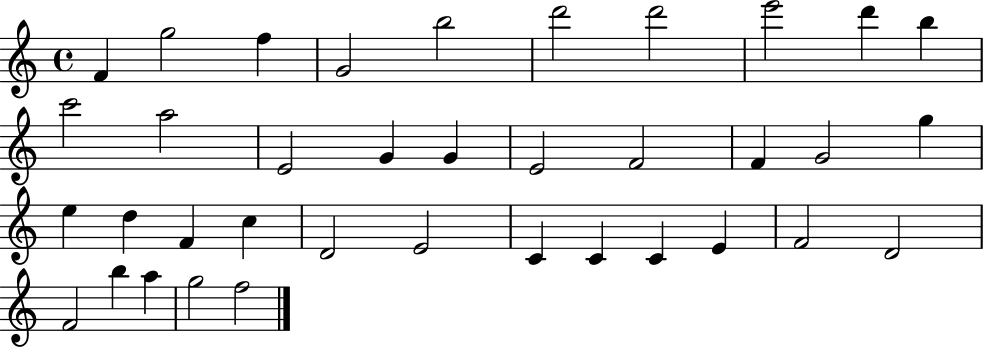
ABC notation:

X:1
T:
M:C
L:1/8
K:C
F2 g4 f2 | G4 b4 | d'4 d'4 | e'4 d'2 b2 |
c'4 a4 | E4 G2 G2 | E4 F4 | F2 G4 g2 |
e2 d2 F2 c2 | D4 E4 | C2 C2 C2 E2 | F4 D4 |
F4 b2 a2 | g4 f4 |]